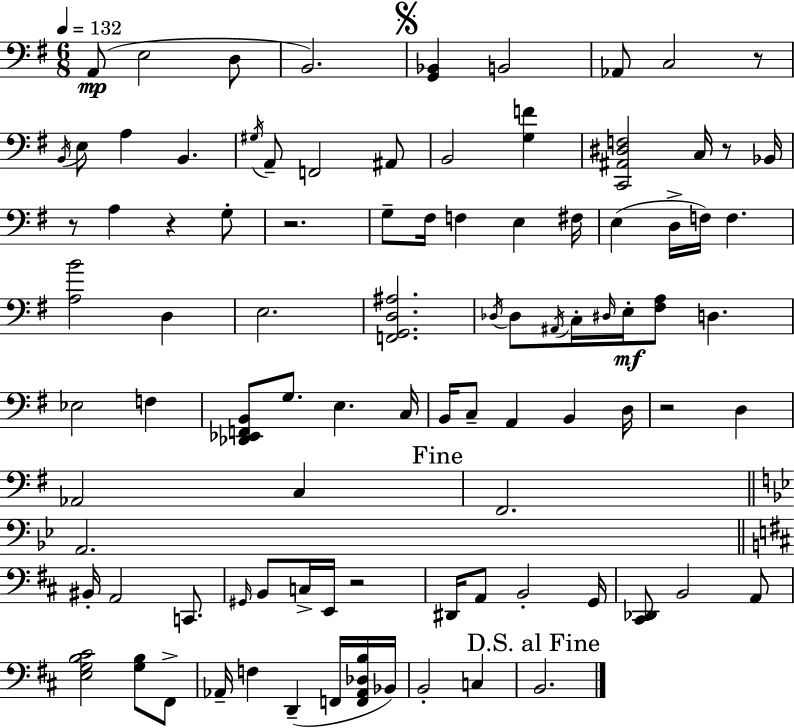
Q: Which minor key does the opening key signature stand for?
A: E minor